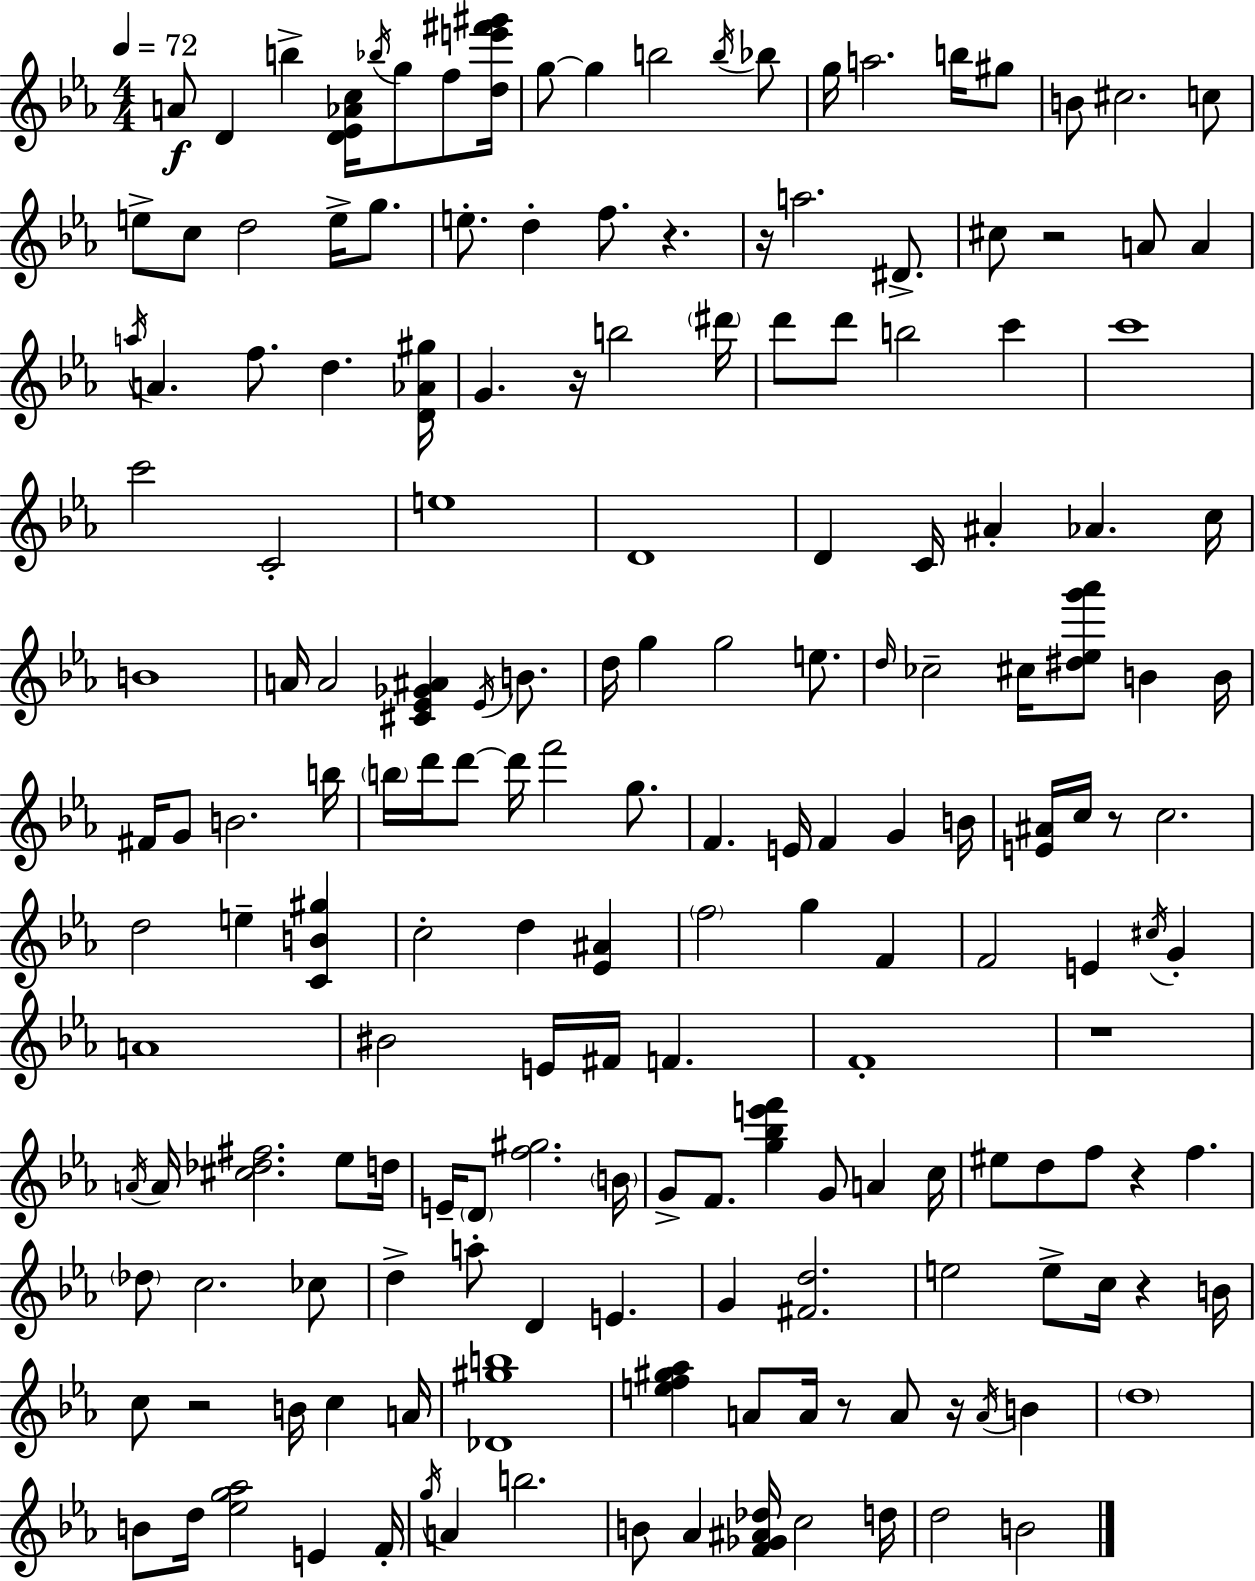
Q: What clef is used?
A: treble